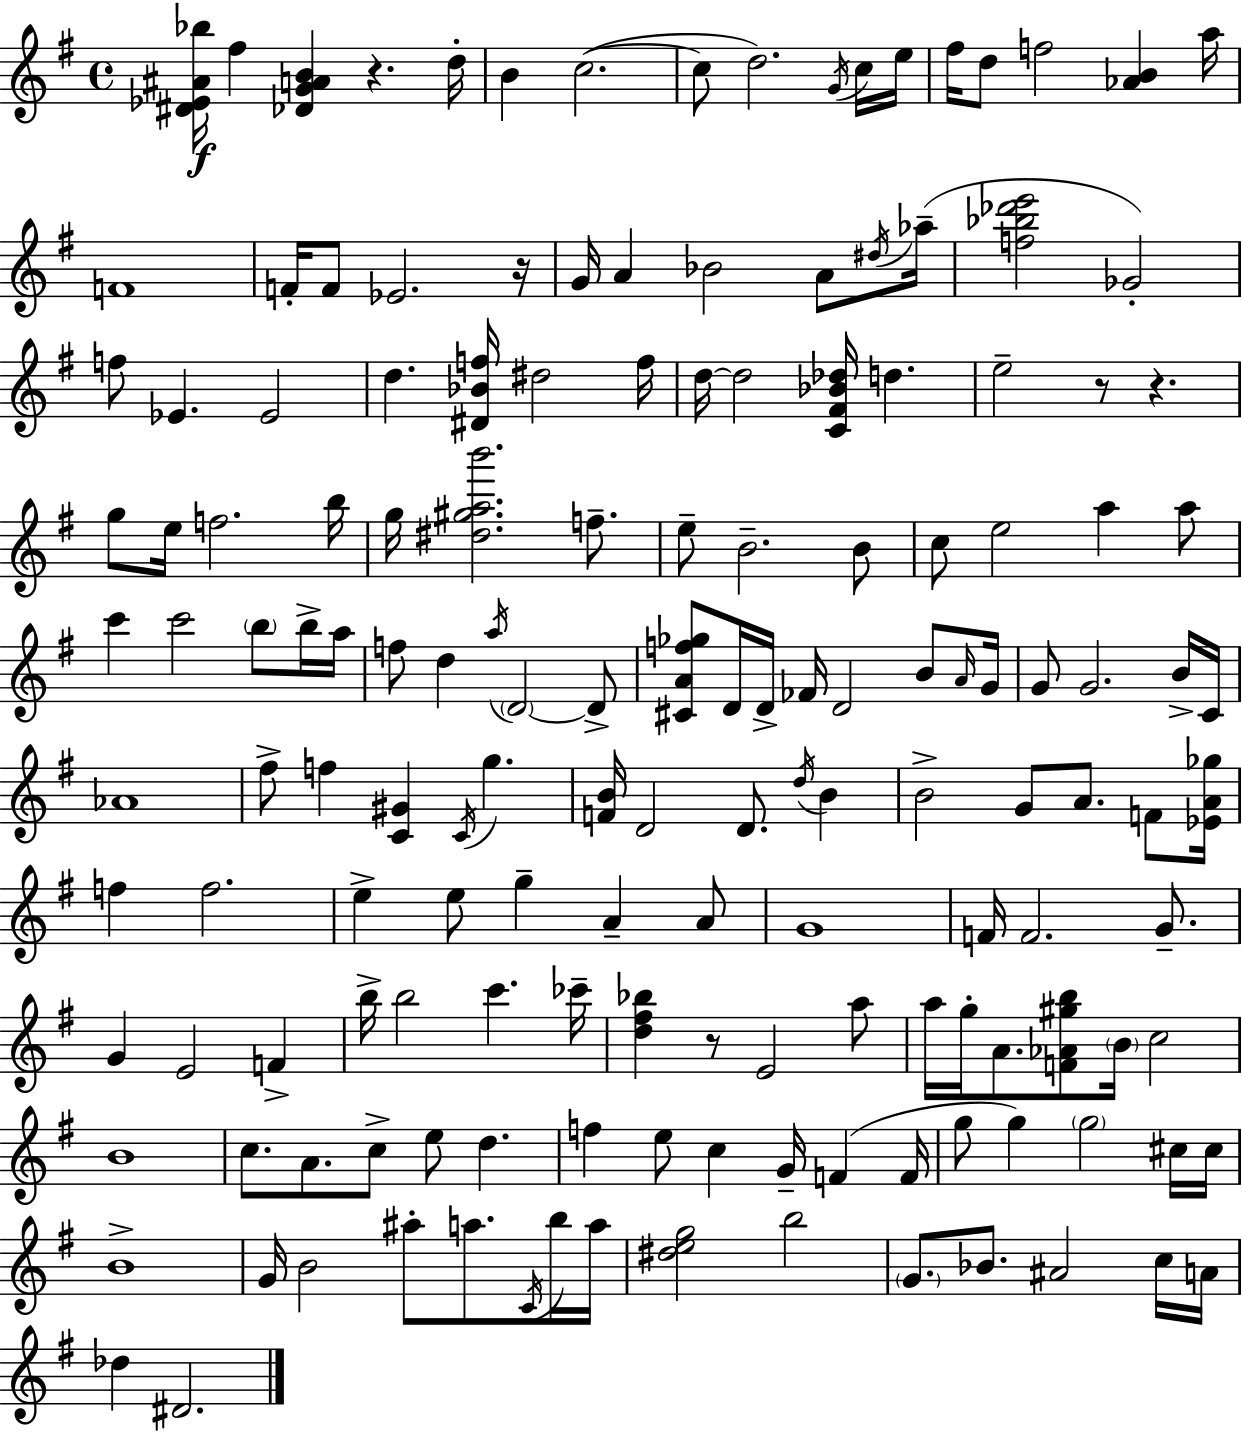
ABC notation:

X:1
T:
M:C
L:1/8
K:Em
!f![^D_E^A_b]/2 f2 [_DG=A=B]2 z3 .=d/2 | B2 (c6- | c d6) {/G/2} c/2 e/2 | f/2 d =f4 [_AB]2 =a/2 |
=F8 | .=F/2 =F _E6 z/2 | G/2 A2 _B4 A {/^d/2} (!tenuto!_a/2 | [=f_b_d'e']4 ._G4) |
=f _E3 _E4 | d3 [^D_B=f]/2 ^d4 =f/2 | d/2- d4 [CF_B_d]/2 =d3 | !tenuto!e4 z z3 |
g e/2 =f6 b/2 | g/2 [^d^gab']6 !tenuto!=f3/2 | !tenuto!e !tenuto!B6 B | c e4 a2 a |
c'2 c'4 b !accent!b/2 a/2 | =f d2 {/a/2} D4- !accent!D | [^CA=f_g] D/2 !accent!D/2 _F/2 D4 B {A/2} =G/2 | G G6 !accent!B/2 C/2 |
_A8 | !accent!f =f2 [C^G]2 {/C/2} =g3 | [=FB]/2 D4 D3/2 {/d/2} B2 | !accent!B4 G A3/2 =F [_EA_g]/2 |
=f2 =f6 | !accent!e2 e !tenuto!g2 !tenuto!A2 A | G8 | =F/2 =F6 !tenuto!G3/2 |
G2 E4 !accent!=F2 | !accent!b/2 b4 c'3 !tenuto!_c'/2 | [df_b]2 z E4 a | a/2 .g/2 A3/2 [=F_A^gb] B/2 c4 |
B8 | c3/2 A3/2 !accent!c e d3 | =f2 e c2 !tenuto!G/2 (=F2 =F/2 | g g2) g4 ^c/2 ^c/2 |
!accent!B8 | G/2 B4 .^a =a3/2 {/C/2} b/2 =a/2 | [^deg]4 b4 | G3/2 _B3/2 ^A4 c/2 =A/2 |
_d2 ^D6 |]